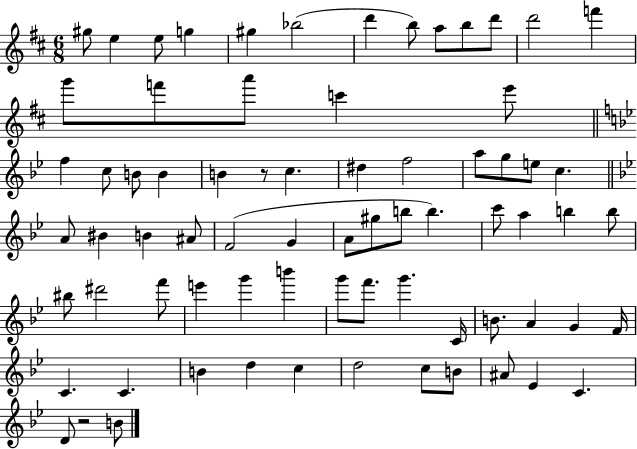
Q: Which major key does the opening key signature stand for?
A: D major